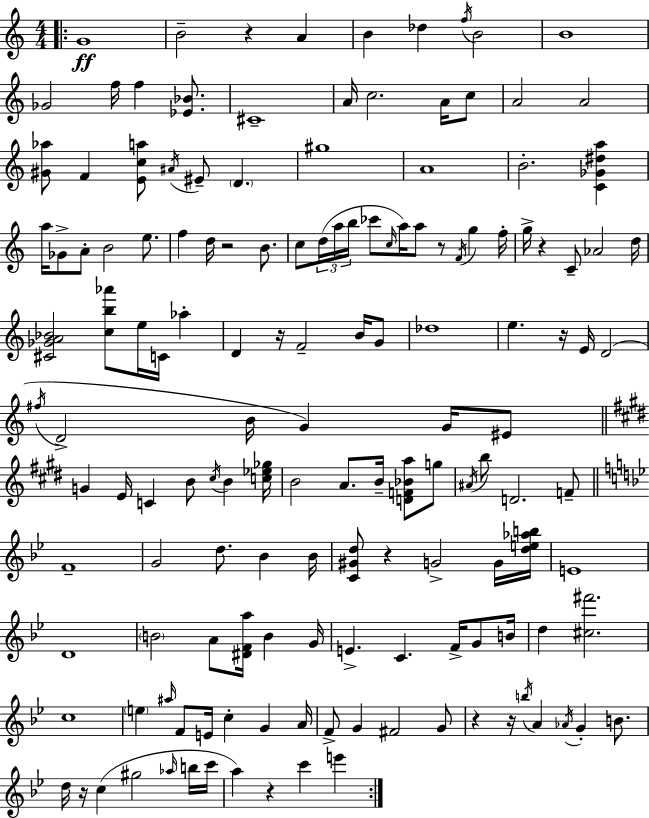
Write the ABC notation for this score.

X:1
T:
M:4/4
L:1/8
K:Am
|: !ff!G8 | !tenuto!B4 z2 A2 | B2 _d2 {/f/2} B4 | B8 |
_G4 f/2 f2 [_E_B]3/2 | !tenuto!^C8 | A/2 c6 A/2 c | A4 A4 |
[^G_a] F2 [Ec=a] {/^A/2} !tenuto!^E D3 | ^g8 | A8 | .B6 [C_G^da]2 |
a/2 !accent!_G .A B4 e3/2 | f2 d/2 z4 B3/2 | c (3(d/2 a/2 b/2 _c' {=c/2} a/2) a z {/F/2} g2 .f/2 | !accent!g/2 z2 !tenuto!C _A4 d/2 |
[^C_GA_B]4 [=c=b_a'] e/2 =C/2 ._a2 | D2 z/2 !tenuto!F4 B/2 G | _d8 | e3 z/2 E/2 (D4 |
{/^f/2} !accent!D4 B/2 G2) G/2 ^E ||
K:E
=G2 E/2 =C2 B {/^c/2} B2 [=c_e_g]/2 | B4 A3/2 !tenuto!B/2 [=D=F_Ba] =g | {/^A/2} b =D6 !tenuto!=F ||
K:Gm
!tenuto!F8 | G4 d3/2 B2 B/2 | [C^Gd] z2 !accent!=G4 =G/2 [d=e_a=b]/2 | =E8 |
D8 | =B4 A [^DFa]/2 =B2 G/2 | !accent!=E3 C3 !accent!F/2 G =B/2 | d2 [^c^f']6 |
c8 | =e2 {^a/2} F =E/2 .c2 G2 =A/2 | !accent!F G2 ^F4 G | z2 z/2 {/=b/2} A2 {/_A/2} .G2 =B3/2 |
d/2 z/2 (c2 ^g4 {_a/2} =b/2 c'/2 | a2) z2 c'2 =e'2 :|